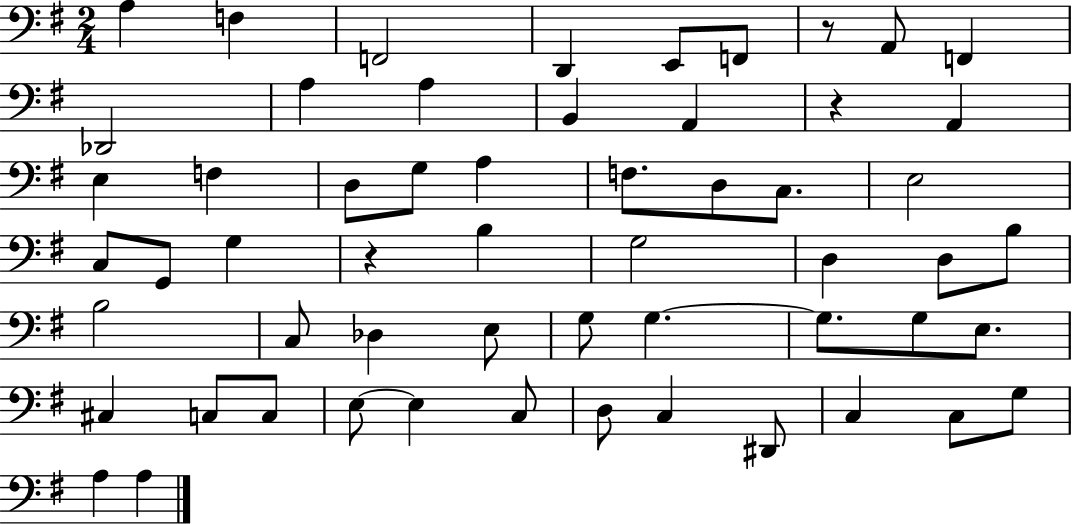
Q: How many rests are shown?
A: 3